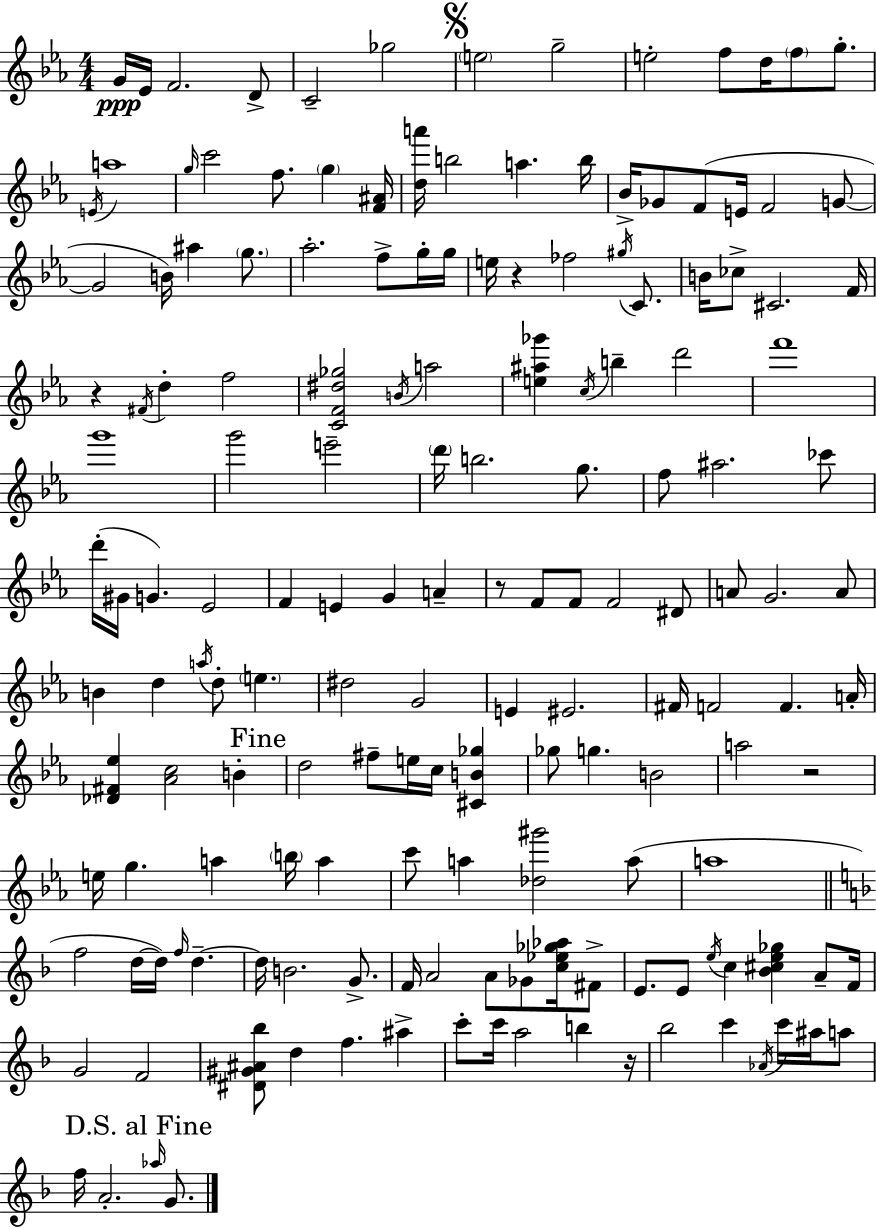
X:1
T:
M:4/4
L:1/8
K:Eb
!ppp!G/2 E/2 F6 !accent!D | !tenuto!C4 _g4 !segno!| =e4 !tenuto!g4 | .=e4 f d/2 f .g3/2 |
{/=E/2} =a8 | {g/2} c'4 f3/2 g2 [F^A]/2 | [d=a']/2 =b4 =a3 =b/2 | !accent!B/2 _G (F =E/2 F4 =G- |
G4 =B/2) ^a2 g3/2 | .a6 !accent!f .g/2 g/2 | =e/2 z2 _f4 {/^g/2} C3/2 | =B/2 !accent!_c ^C6 F/2 |
z2 {/^F/2} .d2 =f4 | [CF^d_g]4 {/=B/2} =a4 | [=e^a_g']2 {/c/2} !tenuto!=b2 d'4 | f'8 |
g'8 | g'4 !tenuto!=e'4 | d'/2 =b6 g3/2 | f ^a6 _c' |
(.d'/2 ^G/2 =G3) E4 | F2 =E2 G2 !tenuto!=A2 | z F F F4 ^D | =A G6 =A |
=B2 d2 {/=a/2} .d =e3 | ^d4 G4 | =E2 ^E6 | ^F/2 =F4 =F3 .=A/2 |
[_D^Fe]2 [Ac]4 .=B2 "^Fine"| d4 !tenuto!^f =e/2 c/2 [^C=B_g]2 | _g =g3 =B4 | =a4 z4 |
=e/2 g3 =a2 =b/2 =a2 | c' =a2 [_d^g']4 (=a | =a8 ||
K:Dm
f4 d/2- d/2) {f/2} !tenuto!d3- | d/2 =B6 !accent!G3/2 | F/2 A4 A _G [c_e_g_a]/2 !accent!^F | E3/2 E {/e/2} c2 [B^ce_g]2 !tenuto!A F/2 |
G4 F4 | [^D^G^Ab] =d2 f3 !accent!^a2 | .c' c'/2 a4 =b2 z/2 | b4 c'2 {/_A/2} c'/2 ^a/2 =a |
f/2 .A6 {_a/2} G3/2 "^D.S. al Fine"|]